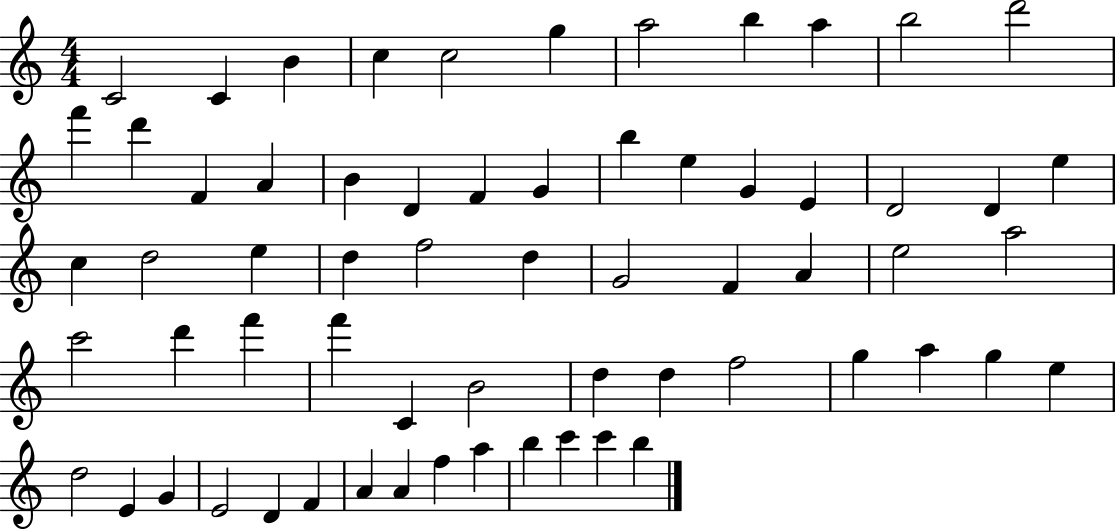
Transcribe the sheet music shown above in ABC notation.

X:1
T:
M:4/4
L:1/8
K:C
C4 C2 B2 | c2 c4 g2 | a4 b2 a2 | b4 d'4 |
f'2 d'2 F2 A2 | B2 D2 F2 G2 | b2 e2 G2 E2 | D4 D2 e2 |
c2 d4 e2 | d2 f4 d2 | G4 F2 A2 | e4 a4 |
c'4 d'2 f'2 | f'2 C2 B4 | d2 d2 f4 | g2 a2 g2 e2 |
d4 E2 G2 | E4 D2 F2 | A2 A2 f2 a2 | b2 c'2 c'2 b2 |]